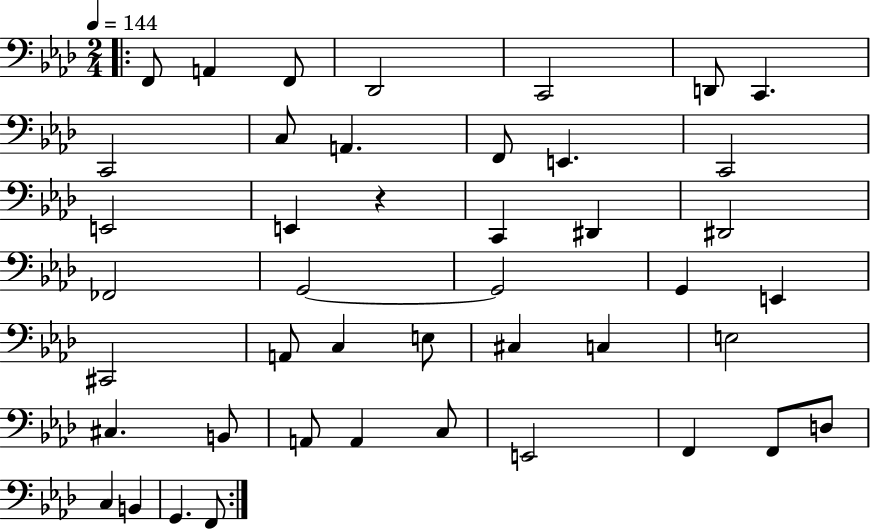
F2/e A2/q F2/e Db2/h C2/h D2/e C2/q. C2/h C3/e A2/q. F2/e E2/q. C2/h E2/h E2/q R/q C2/q D#2/q D#2/h Fb2/h G2/h G2/h G2/q E2/q C#2/h A2/e C3/q E3/e C#3/q C3/q E3/h C#3/q. B2/e A2/e A2/q C3/e E2/h F2/q F2/e D3/e C3/q B2/q G2/q. F2/e